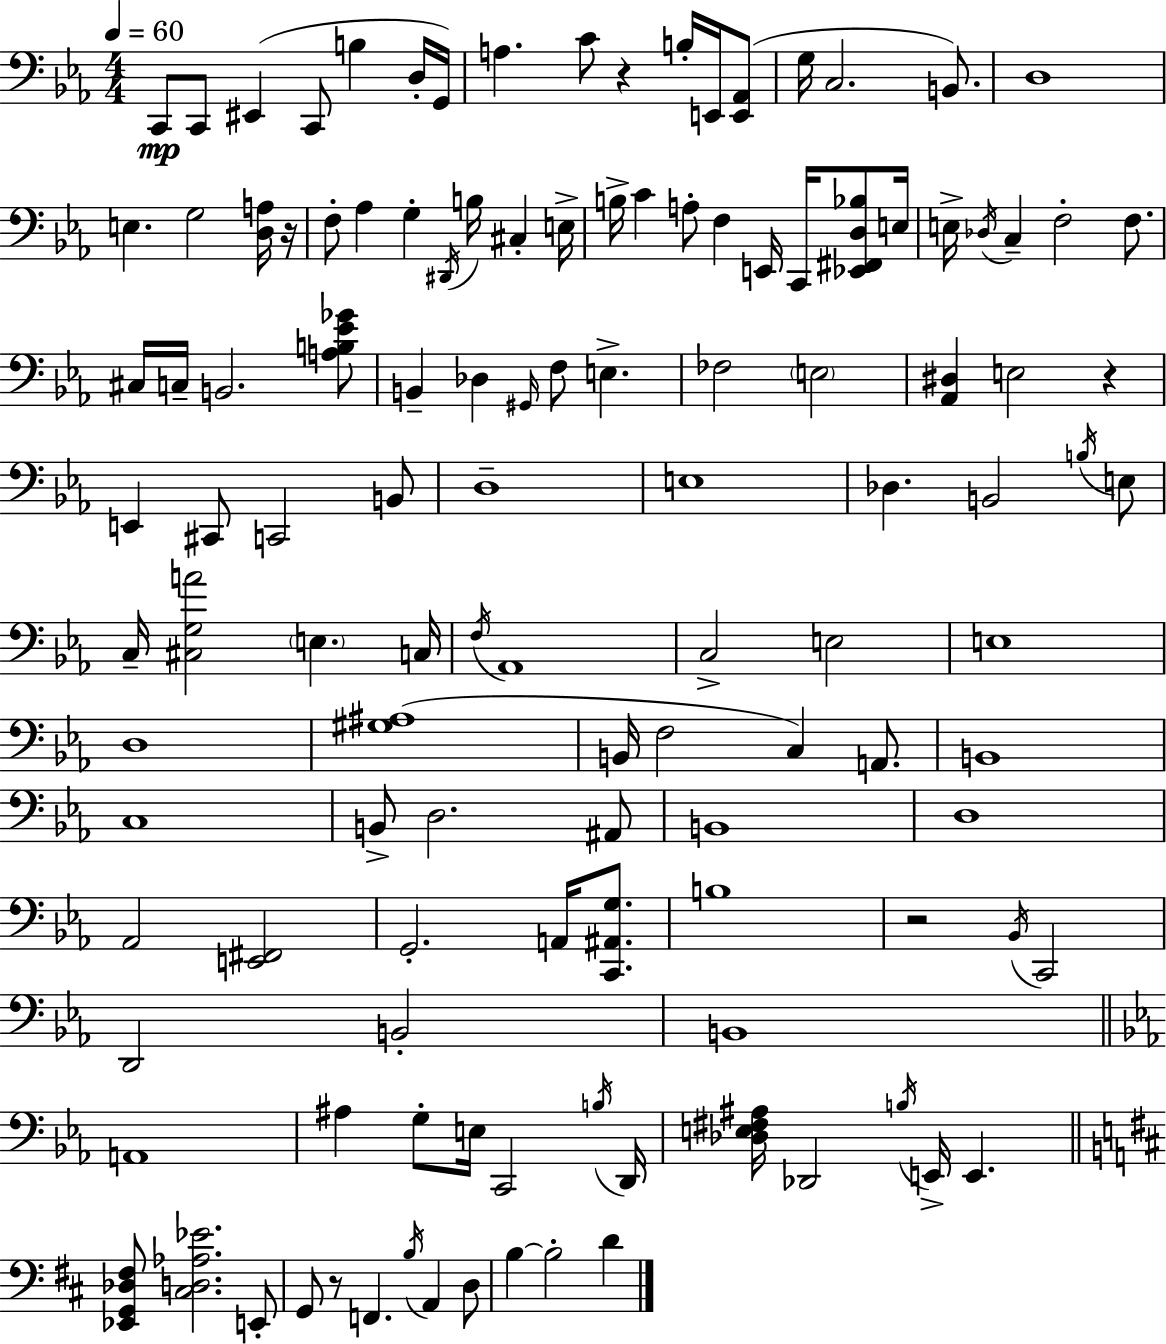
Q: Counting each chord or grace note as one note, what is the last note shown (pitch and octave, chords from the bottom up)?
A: D4